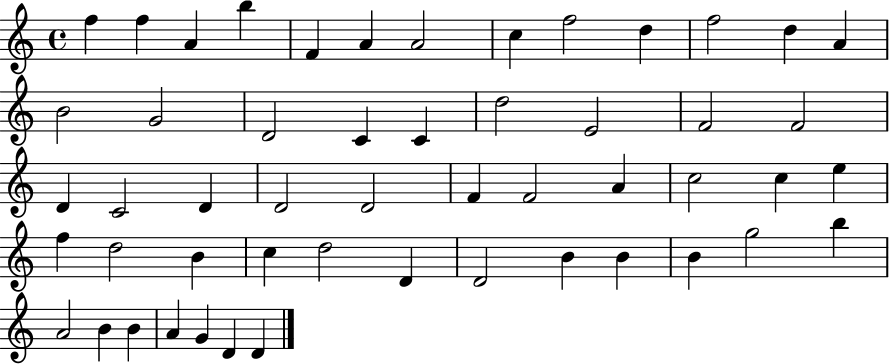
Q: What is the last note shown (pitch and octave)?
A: D4